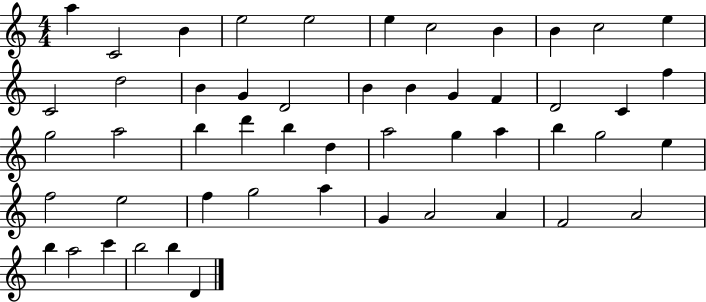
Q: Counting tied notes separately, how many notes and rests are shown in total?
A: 51